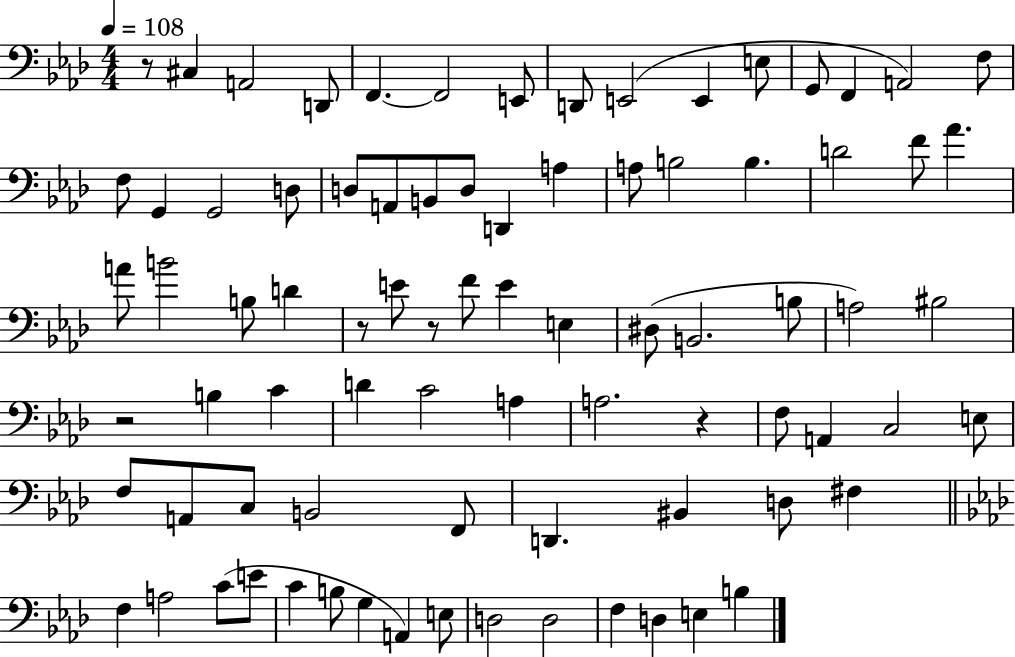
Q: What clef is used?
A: bass